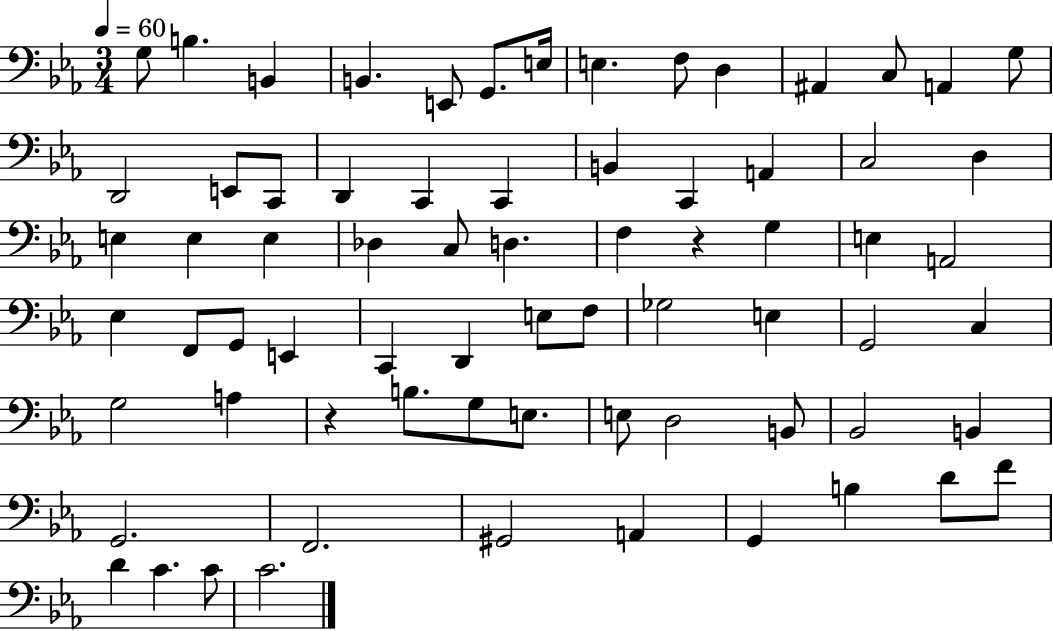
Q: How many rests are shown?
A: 2